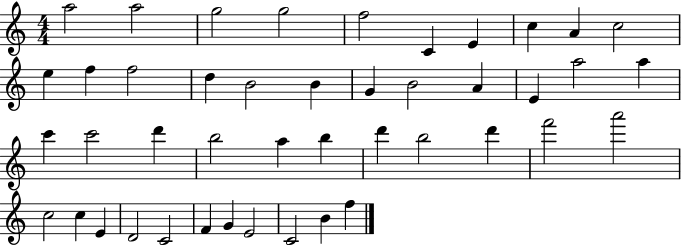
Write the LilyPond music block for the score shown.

{
  \clef treble
  \numericTimeSignature
  \time 4/4
  \key c \major
  a''2 a''2 | g''2 g''2 | f''2 c'4 e'4 | c''4 a'4 c''2 | \break e''4 f''4 f''2 | d''4 b'2 b'4 | g'4 b'2 a'4 | e'4 a''2 a''4 | \break c'''4 c'''2 d'''4 | b''2 a''4 b''4 | d'''4 b''2 d'''4 | f'''2 a'''2 | \break c''2 c''4 e'4 | d'2 c'2 | f'4 g'4 e'2 | c'2 b'4 f''4 | \break \bar "|."
}